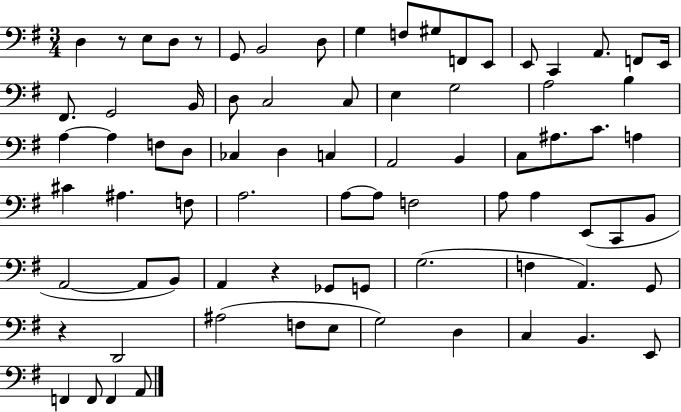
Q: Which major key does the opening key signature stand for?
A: G major